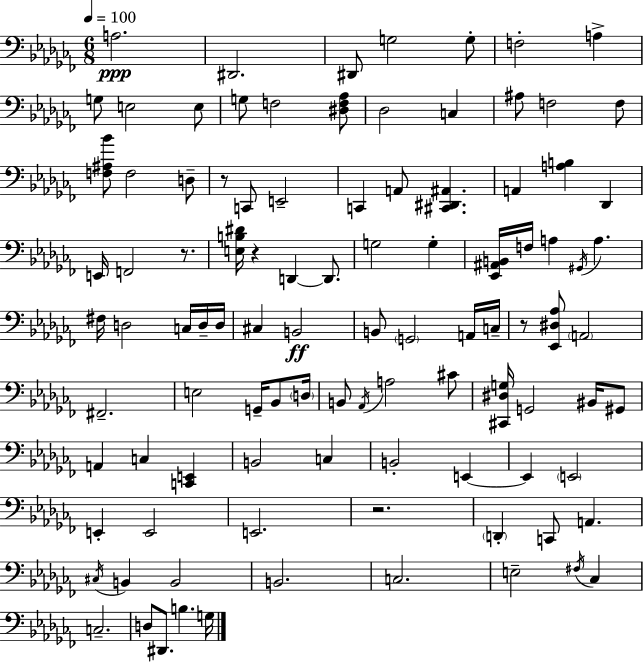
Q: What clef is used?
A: bass